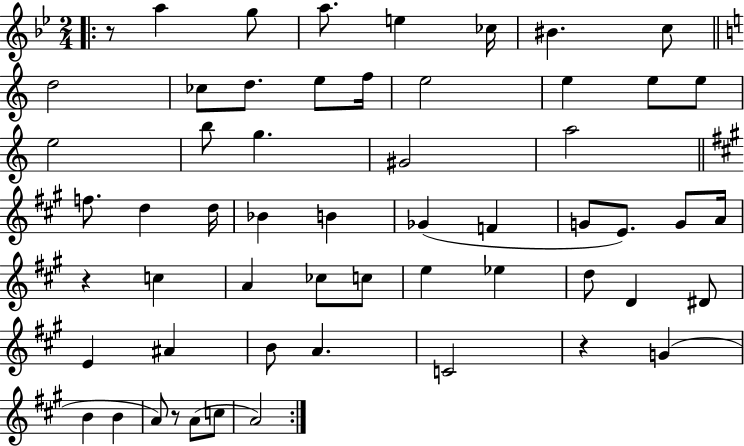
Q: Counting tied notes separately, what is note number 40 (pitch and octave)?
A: D4